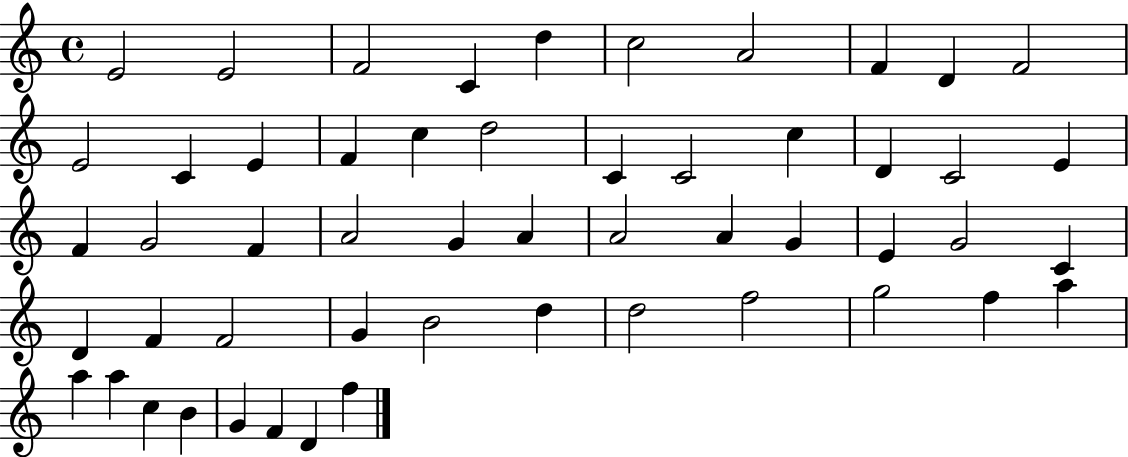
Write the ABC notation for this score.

X:1
T:
M:C
L:1/8
K:C
E4 E4 | F4 C2 d2 | c4 A4 | F2 D2 F4 |
E4 C2 E2 | F2 c2 d4 | C2 C4 c2 | D2 C4 E2 |
F2 G4 F2 | A4 G2 A2 | A4 A2 G2 | E2 G4 C2 |
D2 F2 F4 | G2 B4 d2 | d4 f4 | g4 f2 a2 |
a2 a2 c2 B2 | G2 F2 D2 f2 |]